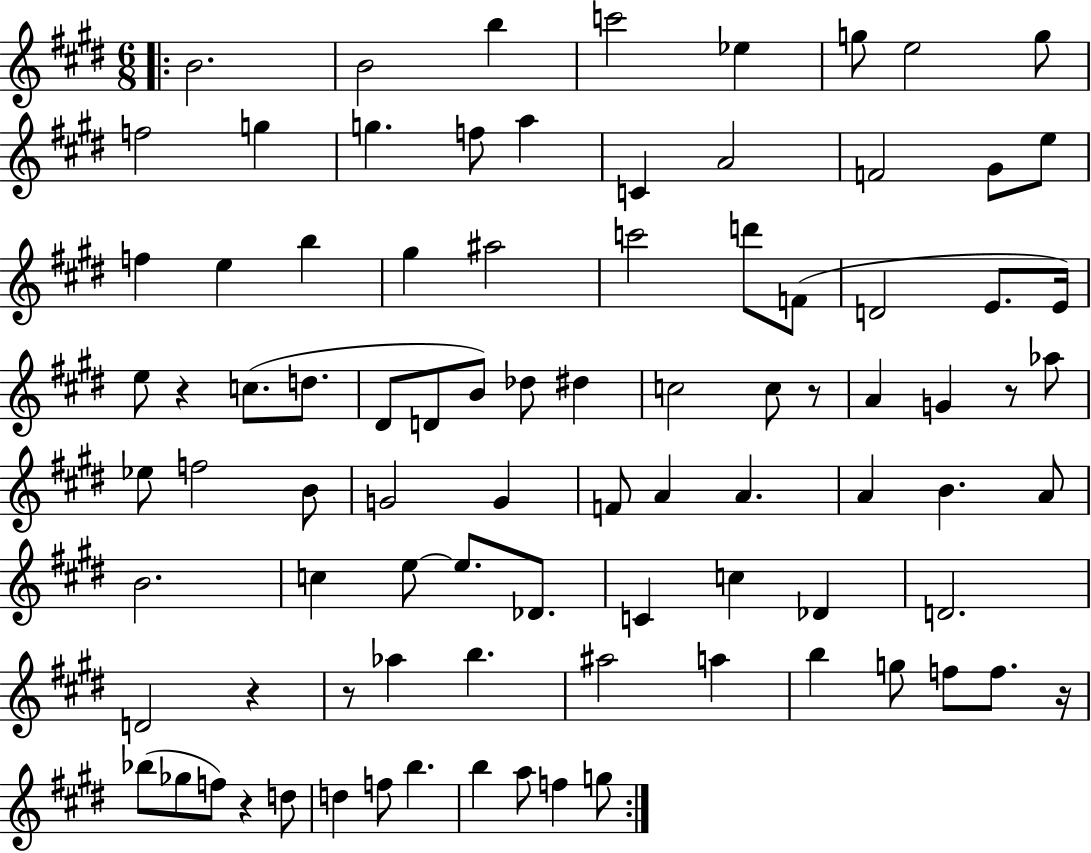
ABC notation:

X:1
T:
M:6/8
L:1/8
K:E
|: B6 | B4 b2 | =c'4 _e2 | =g e4 =g |
=f4 =g2 | =g3 =f a2 | =C2 A4 | =F4 G e |
=f2 e2 b2 | g2 ^a4 | =c'4 =d' (=F | =D4 E3/2 E/2) |
e z2 (=c3/2 =d3/2 | D =D B) _d ^d2 | =c4 =c z | A2 =G2 z _a |
_e =f4 B | =G4 =G2 | =F A2 A3 | A2 B3 A |
B6 | =c2 e- e3/2 _D3/2 | =C2 =c2 _D2 | =D6 |
=D4 z2 | z _a2 b3 | ^a4 =a2 | b2 =g =f =f3/2 z/2 |
(_b _g =f) z2 =d | =d2 =f b3 | b2 a =f2 =g :|